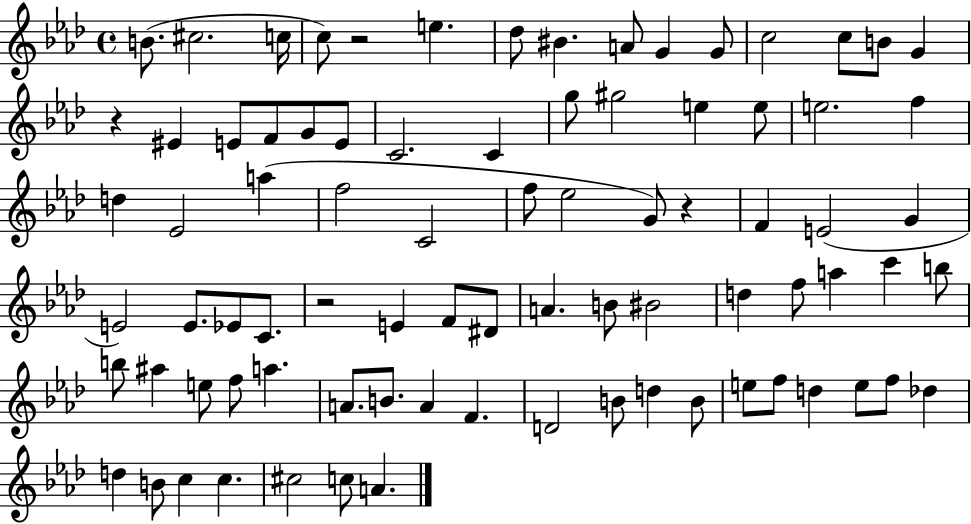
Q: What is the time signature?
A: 4/4